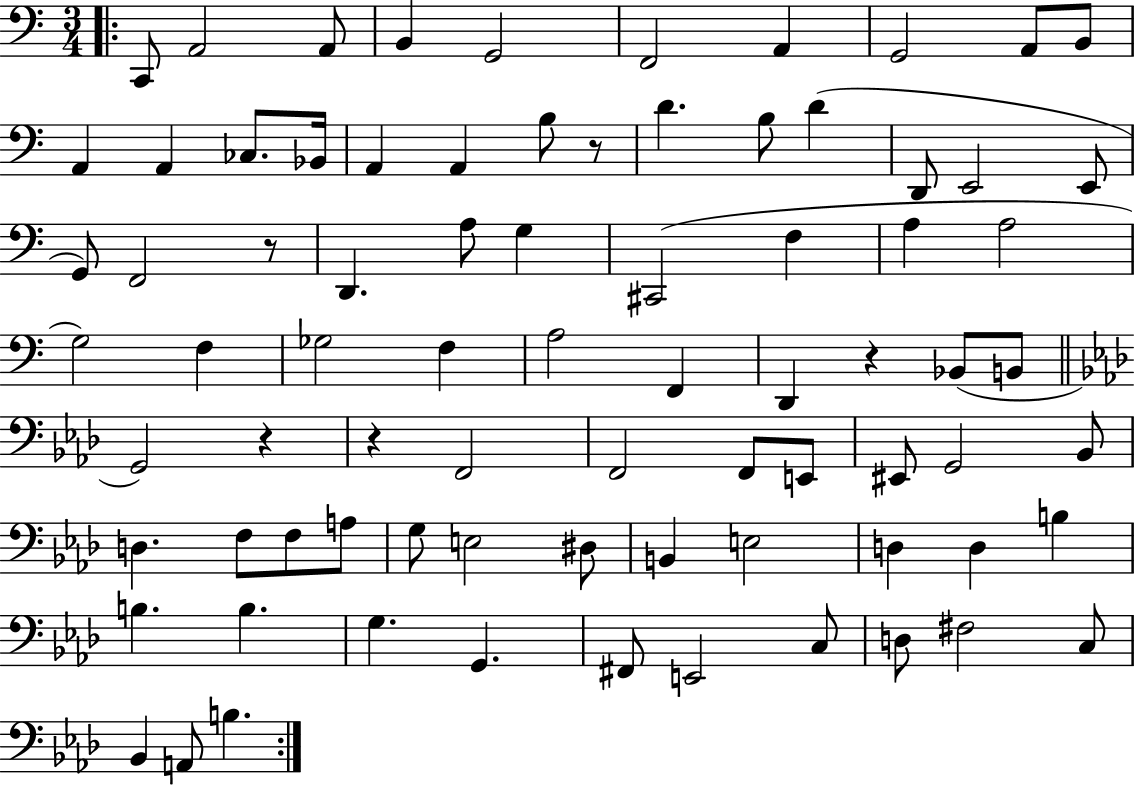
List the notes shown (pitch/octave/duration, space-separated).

C2/e A2/h A2/e B2/q G2/h F2/h A2/q G2/h A2/e B2/e A2/q A2/q Cb3/e. Bb2/s A2/q A2/q B3/e R/e D4/q. B3/e D4/q D2/e E2/h E2/e G2/e F2/h R/e D2/q. A3/e G3/q C#2/h F3/q A3/q A3/h G3/h F3/q Gb3/h F3/q A3/h F2/q D2/q R/q Bb2/e B2/e G2/h R/q R/q F2/h F2/h F2/e E2/e E#2/e G2/h Bb2/e D3/q. F3/e F3/e A3/e G3/e E3/h D#3/e B2/q E3/h D3/q D3/q B3/q B3/q. B3/q. G3/q. G2/q. F#2/e E2/h C3/e D3/e F#3/h C3/e Bb2/q A2/e B3/q.